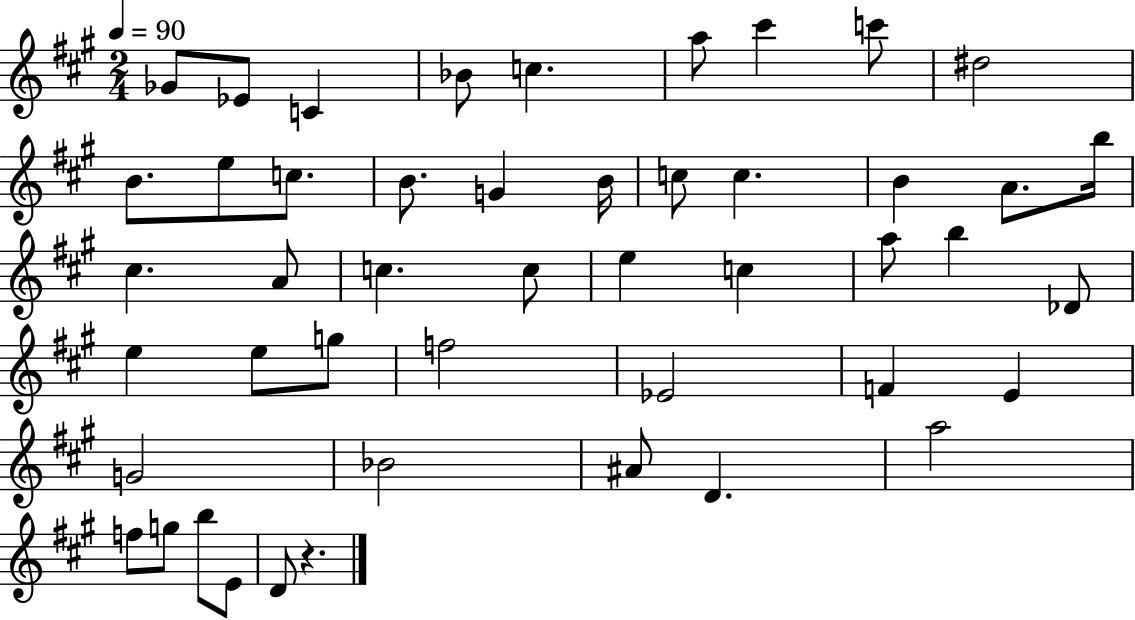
{
  \clef treble
  \numericTimeSignature
  \time 2/4
  \key a \major
  \tempo 4 = 90
  ges'8 ees'8 c'4 | bes'8 c''4. | a''8 cis'''4 c'''8 | dis''2 | \break b'8. e''8 c''8. | b'8. g'4 b'16 | c''8 c''4. | b'4 a'8. b''16 | \break cis''4. a'8 | c''4. c''8 | e''4 c''4 | a''8 b''4 des'8 | \break e''4 e''8 g''8 | f''2 | ees'2 | f'4 e'4 | \break g'2 | bes'2 | ais'8 d'4. | a''2 | \break f''8 g''8 b''8 e'8 | d'8 r4. | \bar "|."
}